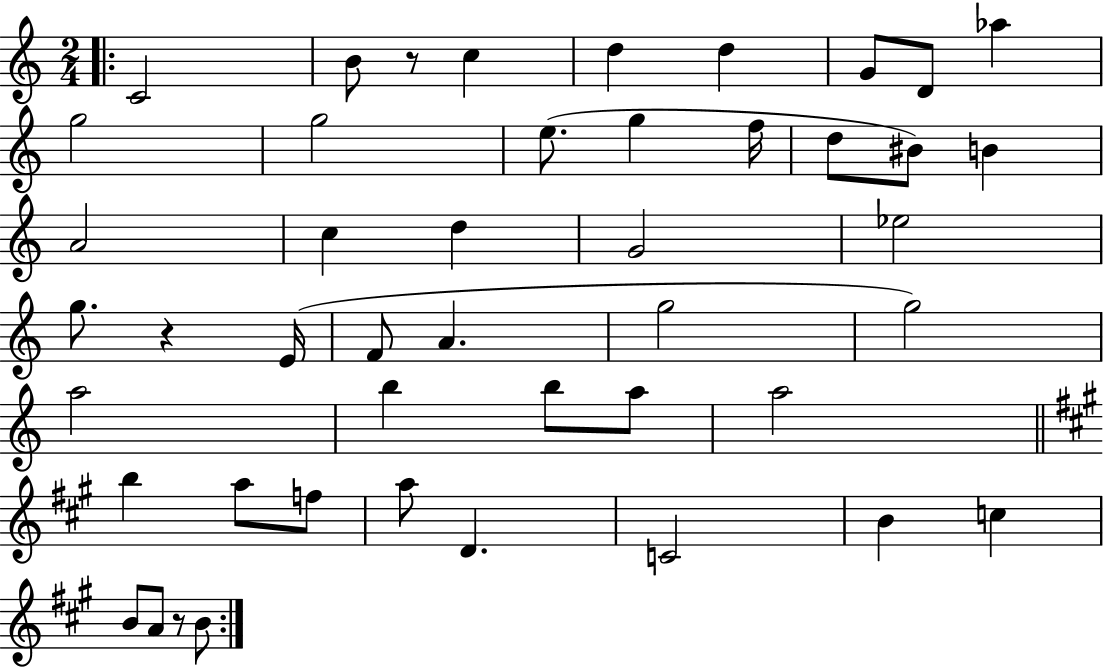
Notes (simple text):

C4/h B4/e R/e C5/q D5/q D5/q G4/e D4/e Ab5/q G5/h G5/h E5/e. G5/q F5/s D5/e B#4/e B4/q A4/h C5/q D5/q G4/h Eb5/h G5/e. R/q E4/s F4/e A4/q. G5/h G5/h A5/h B5/q B5/e A5/e A5/h B5/q A5/e F5/e A5/e D4/q. C4/h B4/q C5/q B4/e A4/e R/e B4/e